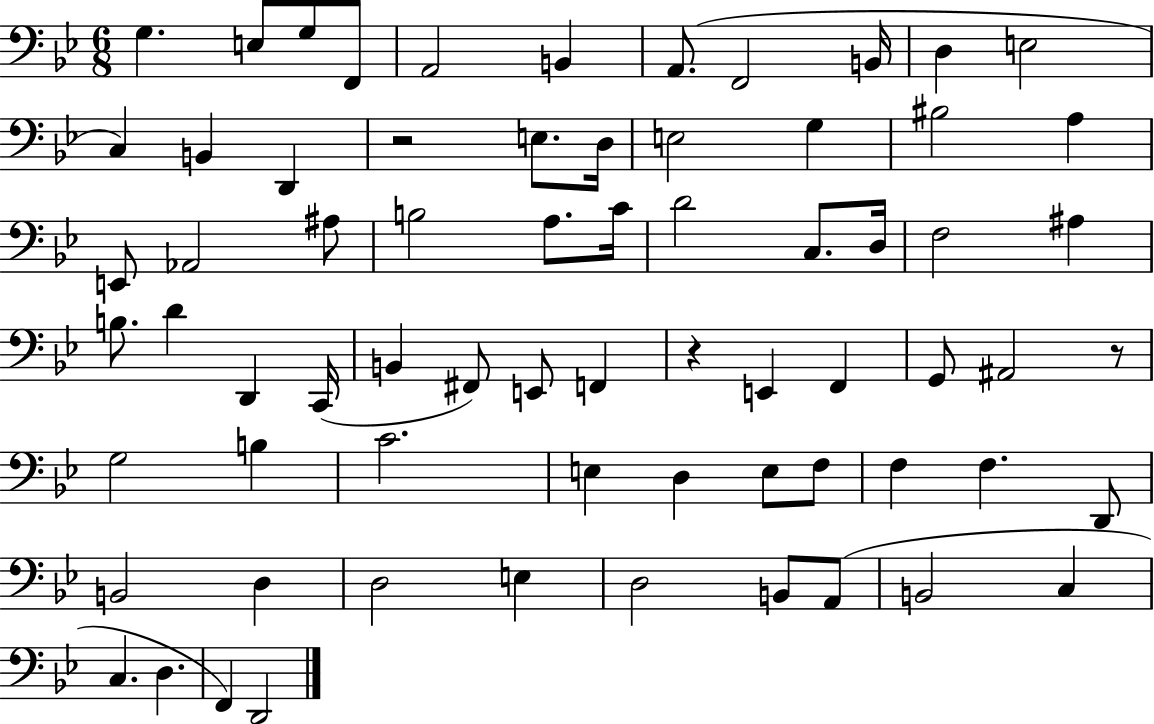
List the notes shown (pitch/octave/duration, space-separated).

G3/q. E3/e G3/e F2/e A2/h B2/q A2/e. F2/h B2/s D3/q E3/h C3/q B2/q D2/q R/h E3/e. D3/s E3/h G3/q B#3/h A3/q E2/e Ab2/h A#3/e B3/h A3/e. C4/s D4/h C3/e. D3/s F3/h A#3/q B3/e. D4/q D2/q C2/s B2/q F#2/e E2/e F2/q R/q E2/q F2/q G2/e A#2/h R/e G3/h B3/q C4/h. E3/q D3/q E3/e F3/e F3/q F3/q. D2/e B2/h D3/q D3/h E3/q D3/h B2/e A2/e B2/h C3/q C3/q. D3/q. F2/q D2/h